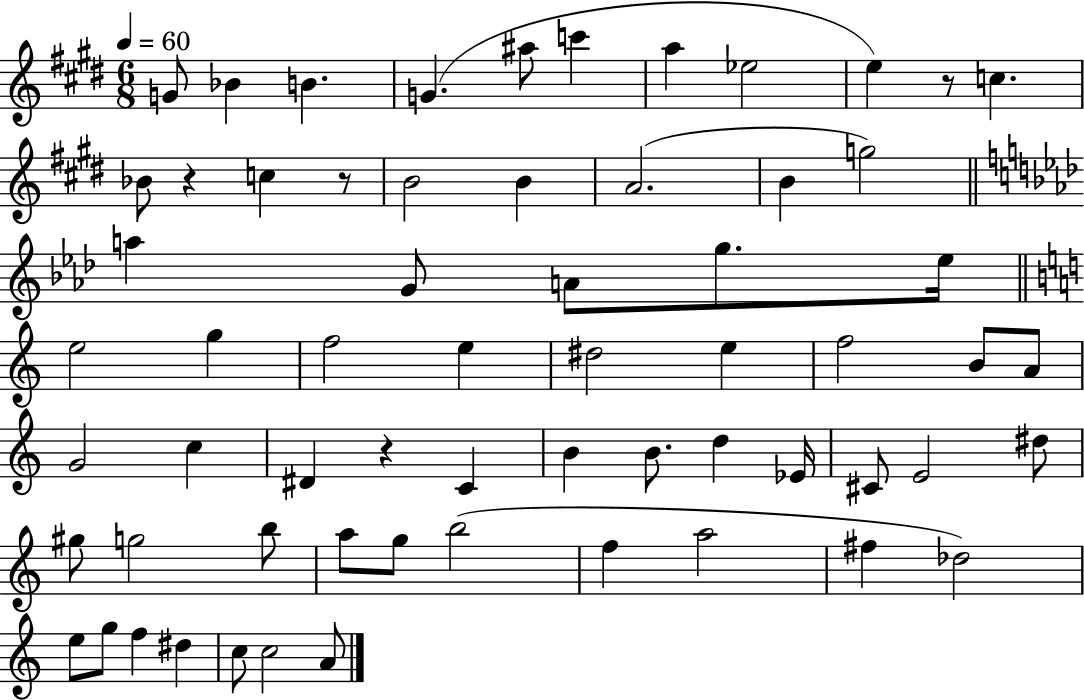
G4/e Bb4/q B4/q. G4/q. A#5/e C6/q A5/q Eb5/h E5/q R/e C5/q. Bb4/e R/q C5/q R/e B4/h B4/q A4/h. B4/q G5/h A5/q G4/e A4/e G5/e. Eb5/s E5/h G5/q F5/h E5/q D#5/h E5/q F5/h B4/e A4/e G4/h C5/q D#4/q R/q C4/q B4/q B4/e. D5/q Eb4/s C#4/e E4/h D#5/e G#5/e G5/h B5/e A5/e G5/e B5/h F5/q A5/h F#5/q Db5/h E5/e G5/e F5/q D#5/q C5/e C5/h A4/e